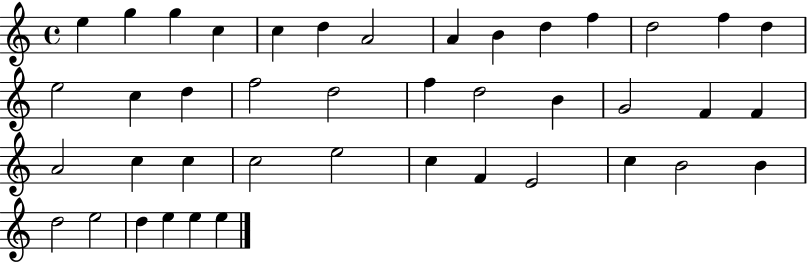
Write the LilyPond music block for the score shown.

{
  \clef treble
  \time 4/4
  \defaultTimeSignature
  \key c \major
  e''4 g''4 g''4 c''4 | c''4 d''4 a'2 | a'4 b'4 d''4 f''4 | d''2 f''4 d''4 | \break e''2 c''4 d''4 | f''2 d''2 | f''4 d''2 b'4 | g'2 f'4 f'4 | \break a'2 c''4 c''4 | c''2 e''2 | c''4 f'4 e'2 | c''4 b'2 b'4 | \break d''2 e''2 | d''4 e''4 e''4 e''4 | \bar "|."
}